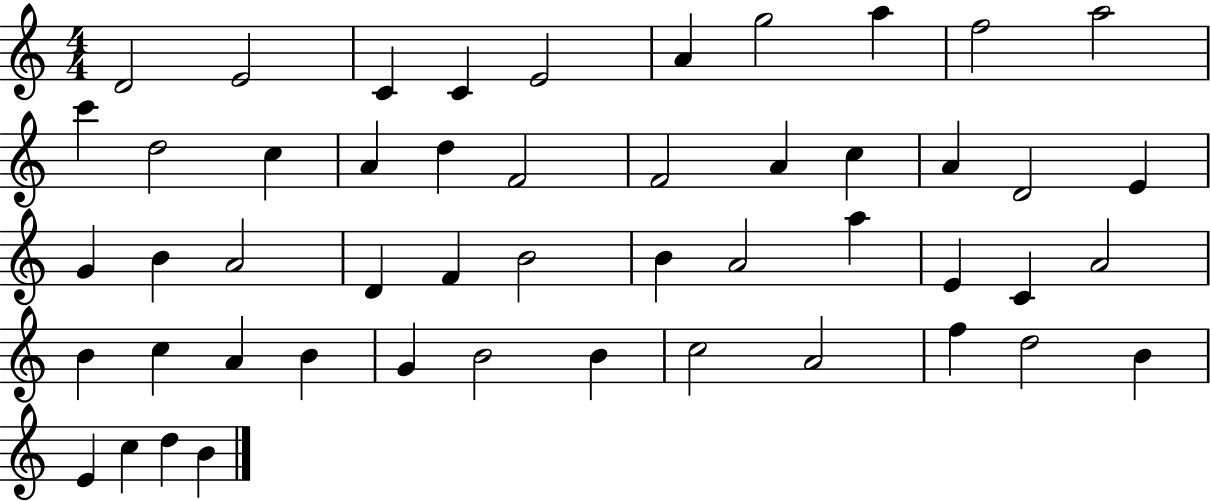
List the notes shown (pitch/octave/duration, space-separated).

D4/h E4/h C4/q C4/q E4/h A4/q G5/h A5/q F5/h A5/h C6/q D5/h C5/q A4/q D5/q F4/h F4/h A4/q C5/q A4/q D4/h E4/q G4/q B4/q A4/h D4/q F4/q B4/h B4/q A4/h A5/q E4/q C4/q A4/h B4/q C5/q A4/q B4/q G4/q B4/h B4/q C5/h A4/h F5/q D5/h B4/q E4/q C5/q D5/q B4/q